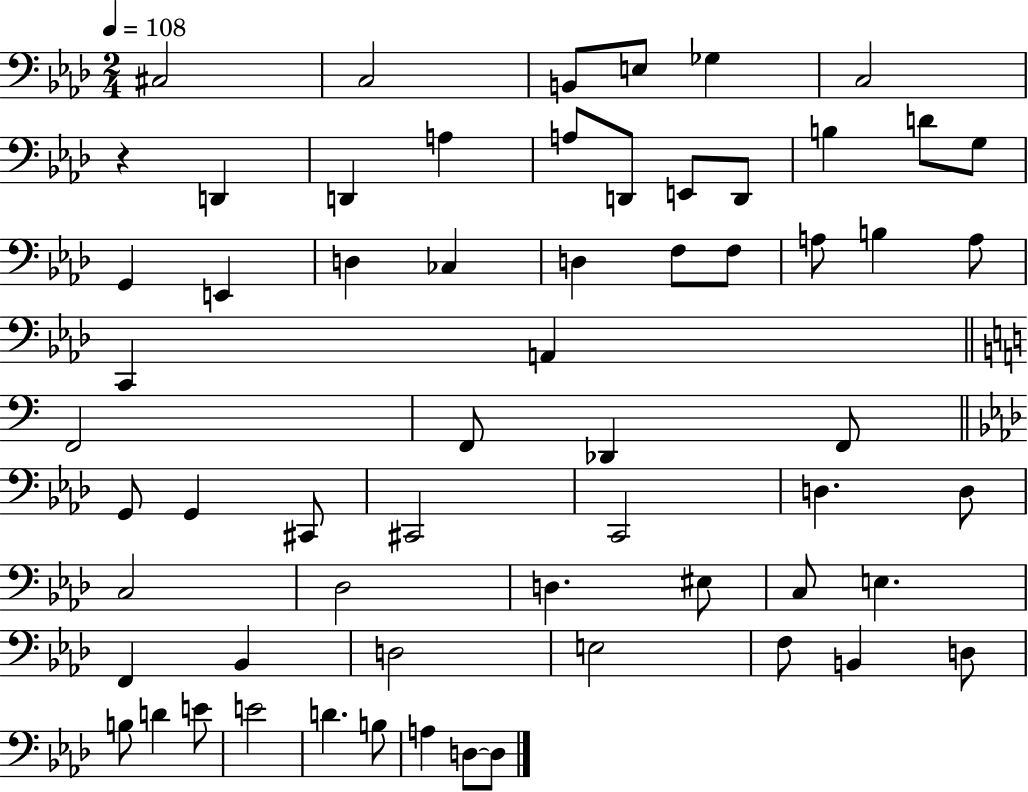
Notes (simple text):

C#3/h C3/h B2/e E3/e Gb3/q C3/h R/q D2/q D2/q A3/q A3/e D2/e E2/e D2/e B3/q D4/e G3/e G2/q E2/q D3/q Cb3/q D3/q F3/e F3/e A3/e B3/q A3/e C2/q A2/q F2/h F2/e Db2/q F2/e G2/e G2/q C#2/e C#2/h C2/h D3/q. D3/e C3/h Db3/h D3/q. E#3/e C3/e E3/q. F2/q Bb2/q D3/h E3/h F3/e B2/q D3/e B3/e D4/q E4/e E4/h D4/q. B3/e A3/q D3/e D3/e